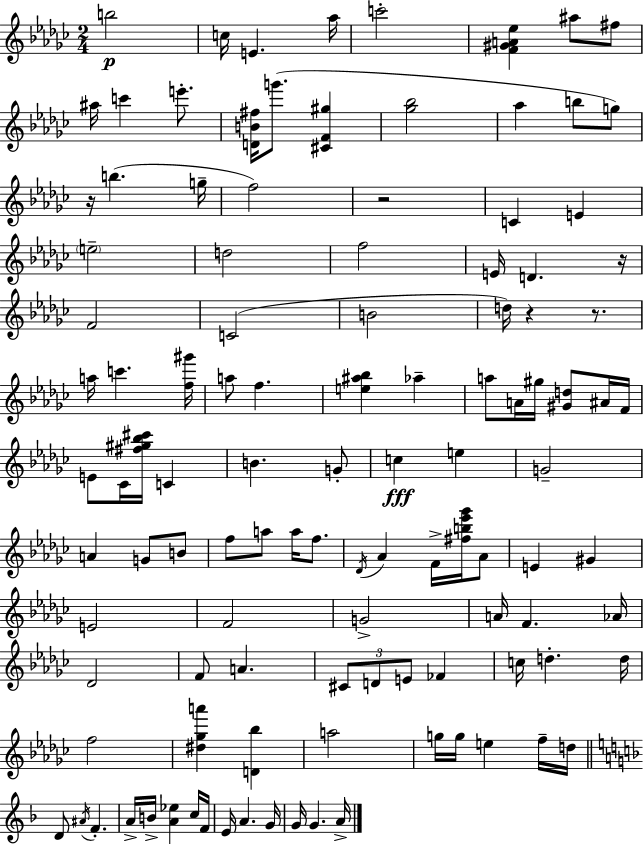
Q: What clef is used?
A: treble